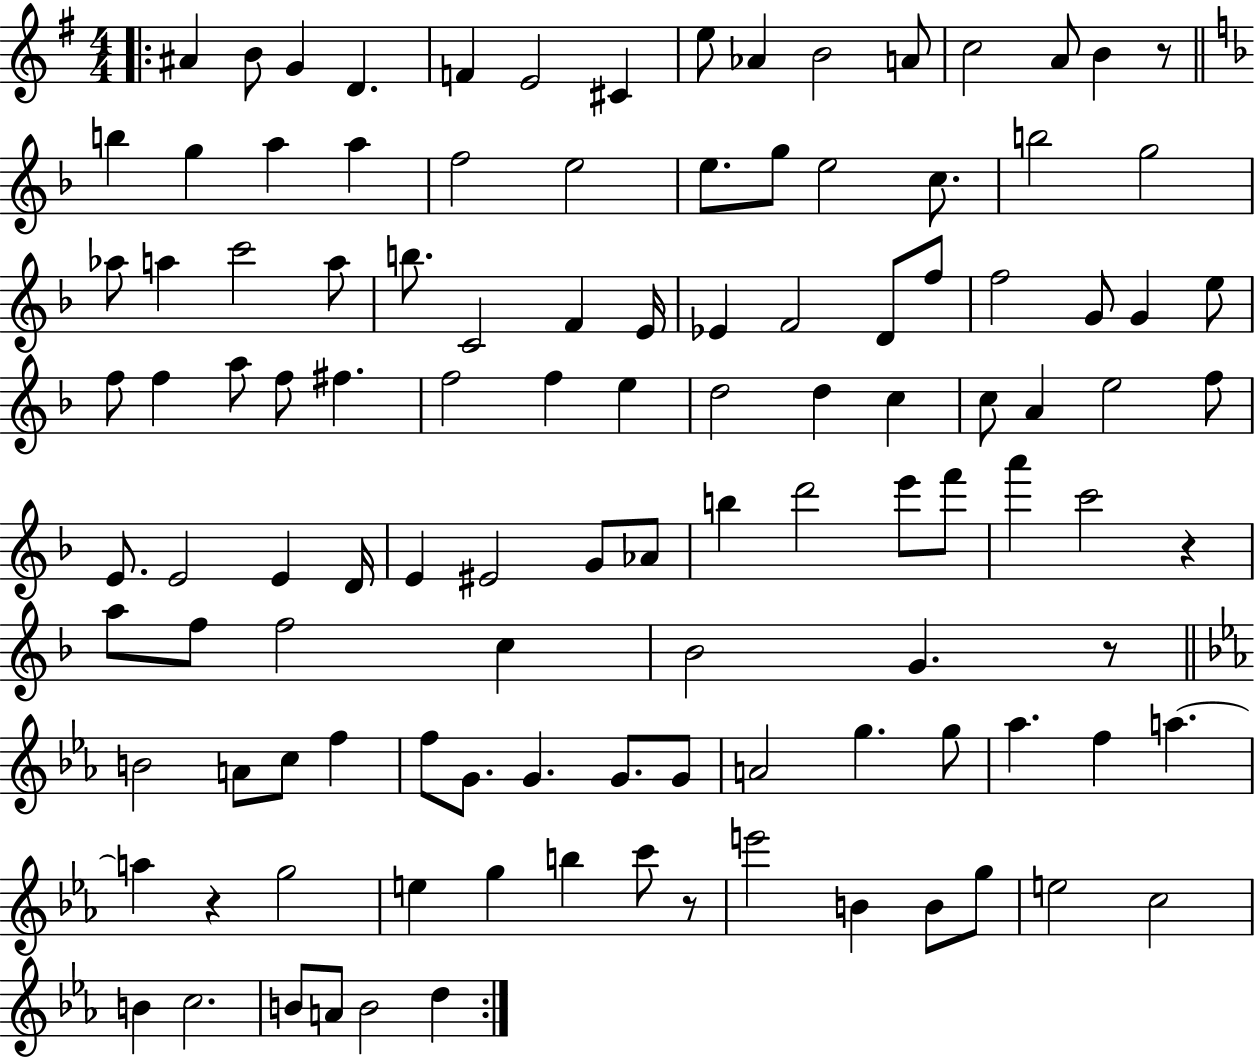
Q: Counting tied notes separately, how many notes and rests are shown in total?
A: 115